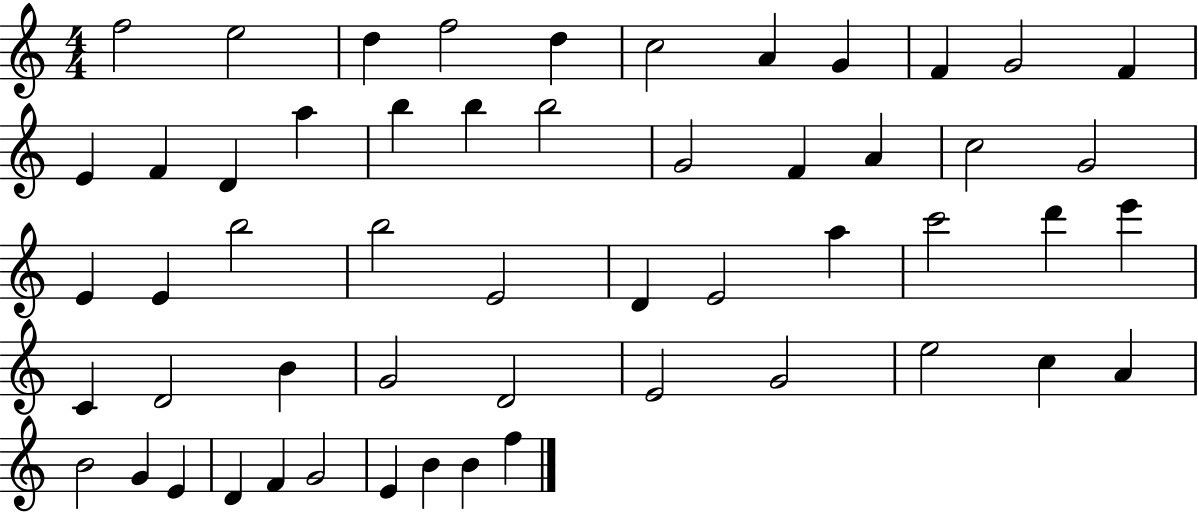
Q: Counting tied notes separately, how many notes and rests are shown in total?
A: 54